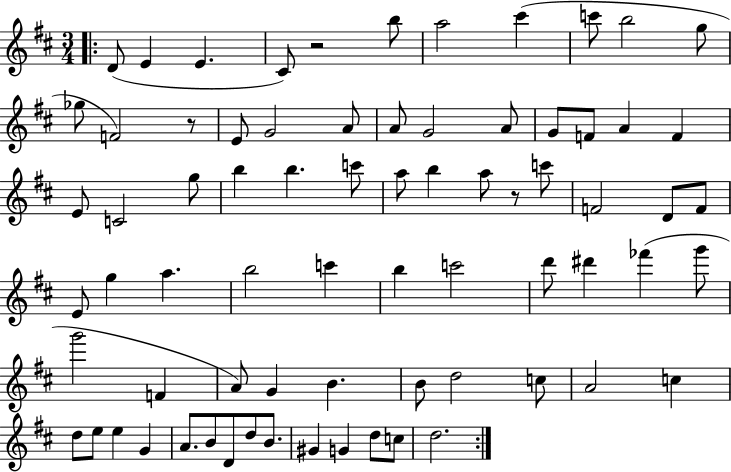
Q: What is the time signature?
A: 3/4